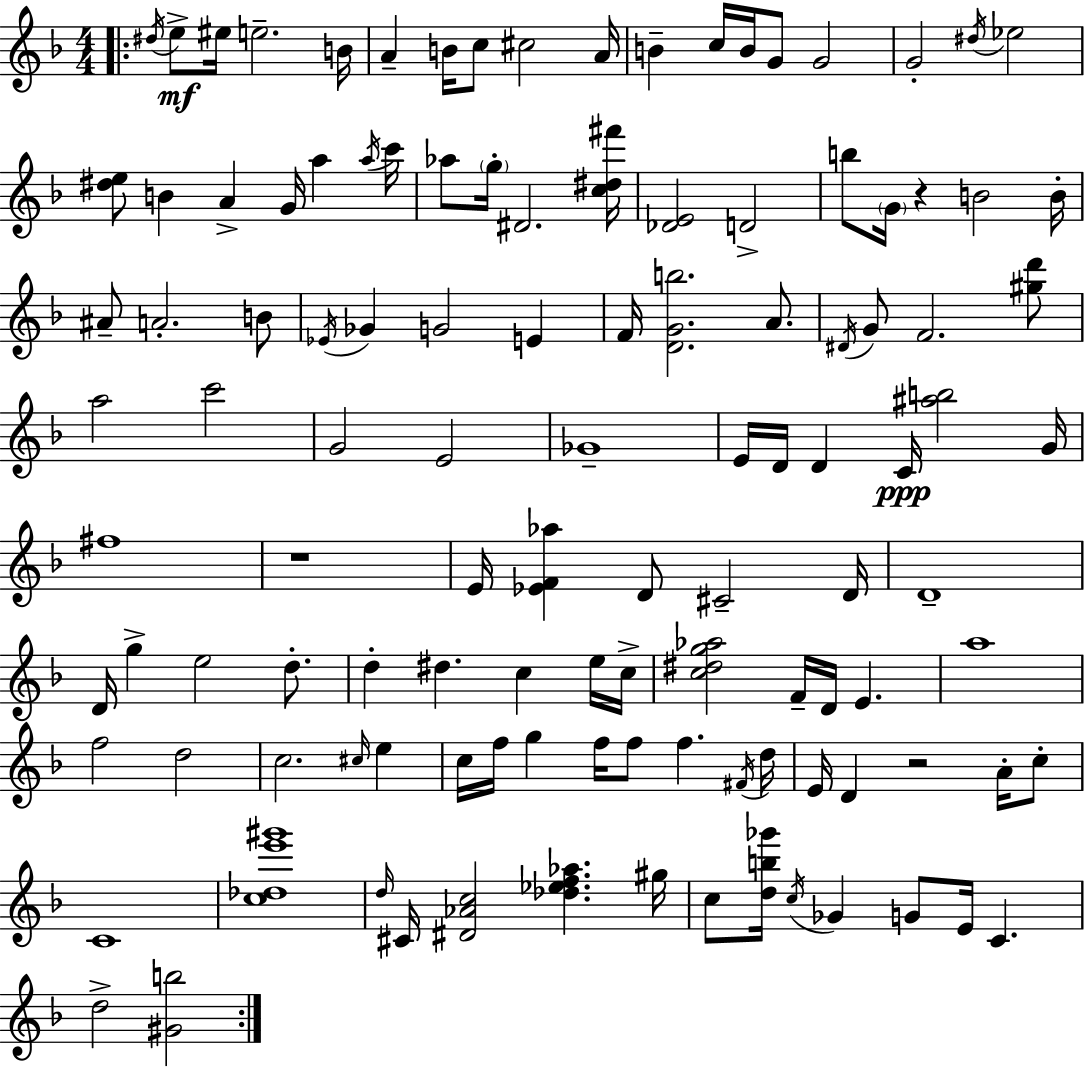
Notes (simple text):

{D#5/s} E5/e E#5/s E5/h. B4/s A4/q B4/s C5/e C#5/h A4/s B4/q C5/s B4/s G4/e G4/h G4/h {D#5/s} Eb5/h [D#5,E5]/e B4/q A4/q G4/s A5/q {A5/s} C6/s Ab5/e G5/s D#4/h. [C5,D#5,F#6]/s [Db4,E4]/h D4/h B5/e G4/s R/q B4/h B4/s A#4/e A4/h. B4/e {Eb4/s} Gb4/q G4/h E4/q F4/s [D4,G4,B5]/h. A4/e. {D#4/s} G4/e F4/h. [G#5,D6]/e A5/h C6/h G4/h E4/h Gb4/w E4/s D4/s D4/q C4/s [A#5,B5]/h G4/s F#5/w R/w E4/s [Eb4,F4,Ab5]/q D4/e C#4/h D4/s D4/w D4/s G5/q E5/h D5/e. D5/q D#5/q. C5/q E5/s C5/s [C5,D#5,G5,Ab5]/h F4/s D4/s E4/q. A5/w F5/h D5/h C5/h. {C#5/s} E5/q C5/s F5/s G5/q F5/s F5/e F5/q. {F#4/s} D5/s E4/s D4/q R/h A4/s C5/e C4/w [C5,Db5,E6,G#6]/w {D5/s} C#4/s [D#4,Ab4,C5]/h [Db5,Eb5,F5,Ab5]/q. G#5/s C5/e [D5,B5,Gb6]/s {C5/s} Gb4/q G4/e E4/s C4/q. D5/h [G#4,B5]/h